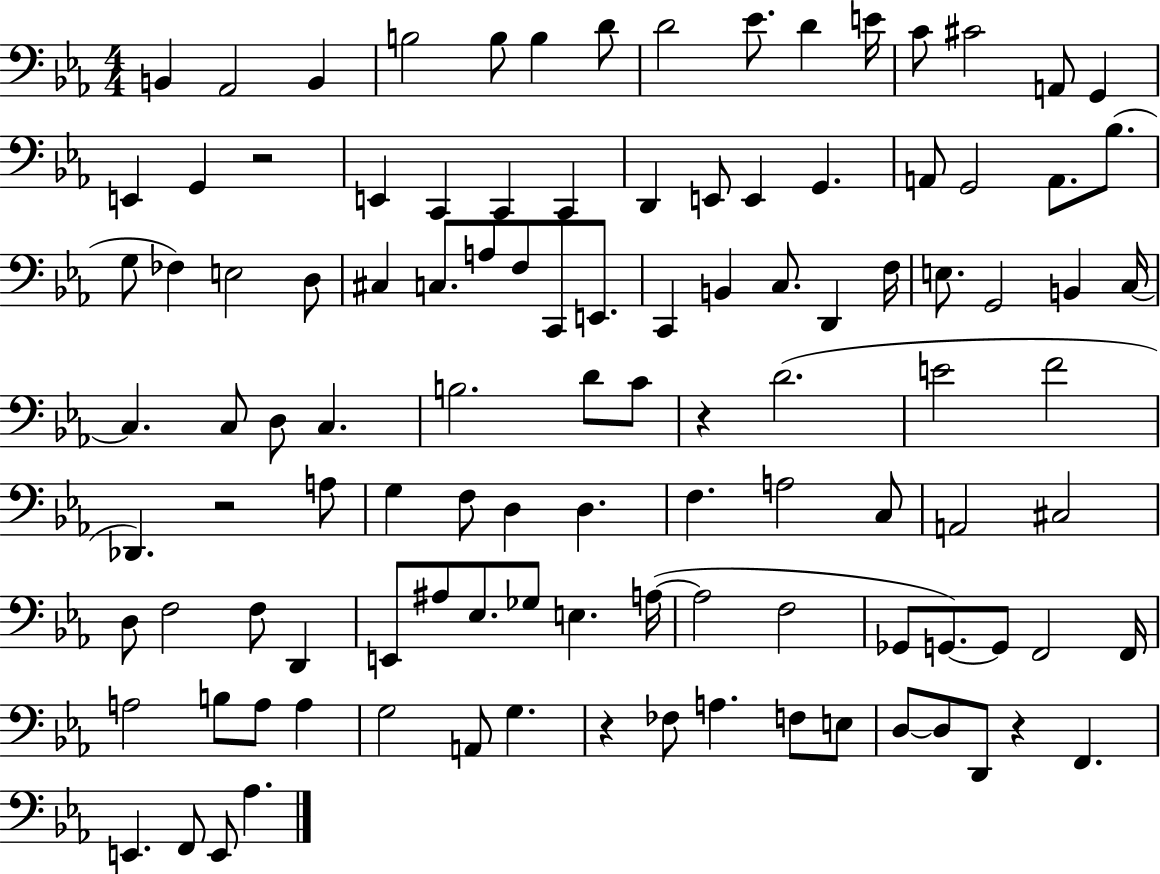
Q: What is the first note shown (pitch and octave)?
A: B2